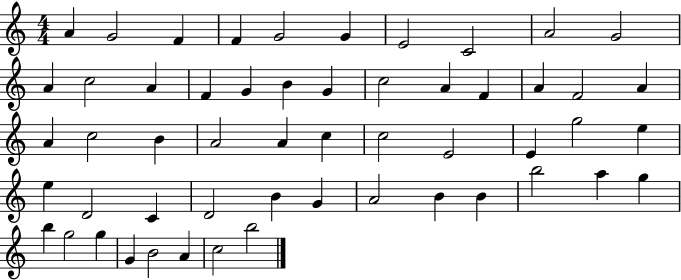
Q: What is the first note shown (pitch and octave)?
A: A4